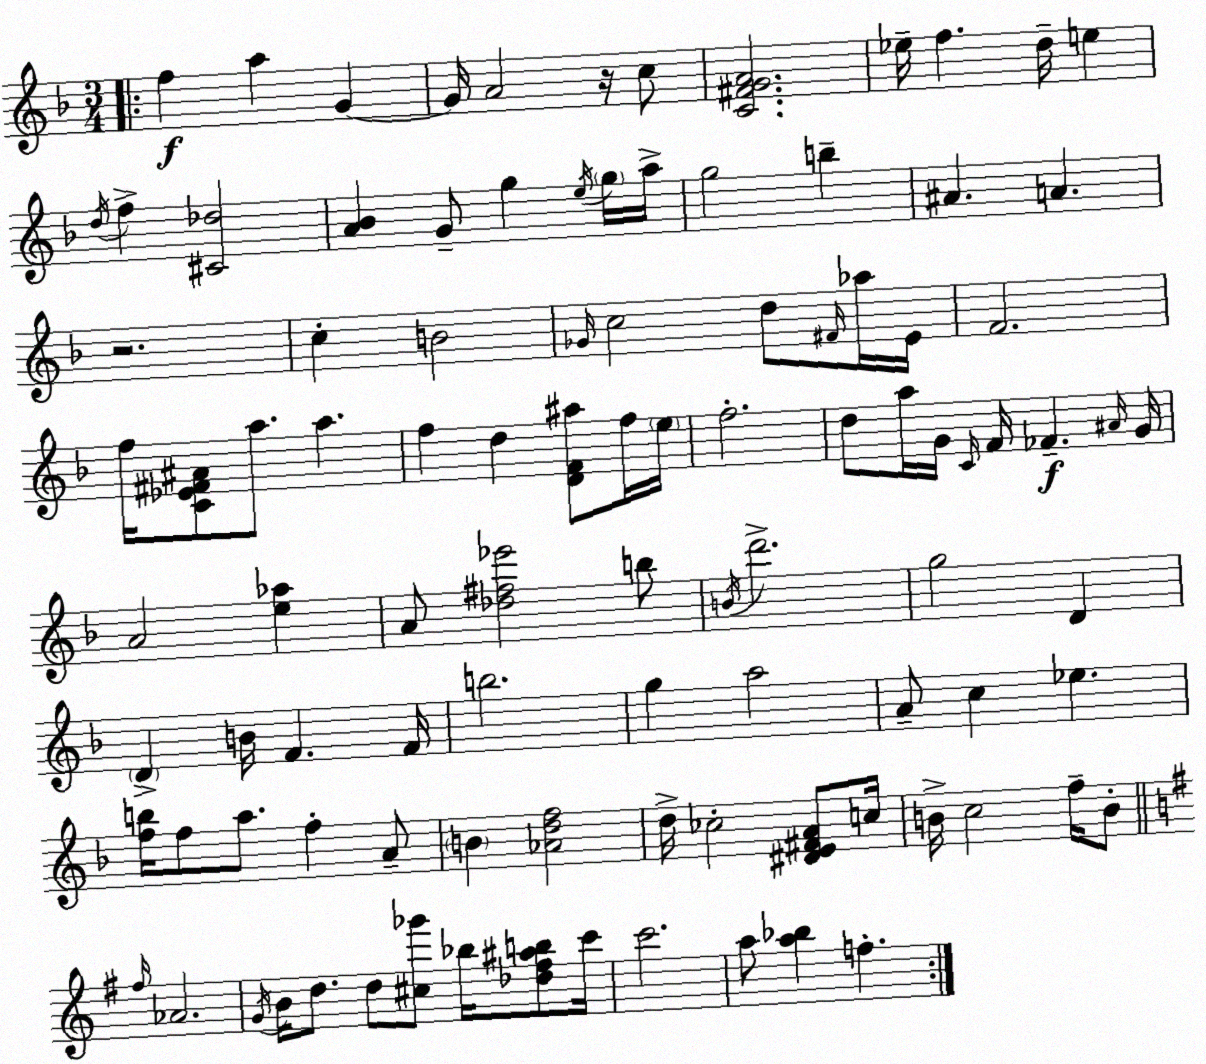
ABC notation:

X:1
T:
M:3/4
L:1/8
K:Dm
|: !f!f2 a2 G2- | G/2 A4 z/2 c | [C^FGA]6 | !tenuto!_e/2 f3 !tenuto!d/2 =e2 |
{/d/2} !accent!f2 [^C_d]4 | [AB]2 !tenuto!G g2 {/e/2} g/2 !accent!a/2 | g4 !tenuto!=b2 | ^A3 =A3 |
z6 | .c2 =B4 | {_G/2} c4 d {^F/2} _a/2 E/2 | F6 |
f/2 [C_E^F^A] =a3/2 =a3 | f2 d2 [DF^a] f/2 e/2 | .f6 | d a/2 G/2 {C/2} F/2 !f!!tenuto!_F3 {^A/2} G/2 |
A4 [e_a]2 | A [_d^f_e']4 =b | {/=B/2} !accent!d'6 | g4 D2 |
!accent!D2 =B/2 F3 F/2 | =b6 | g2 a4 | !tenuto!A c2 _e3 |
[f=b]/2 f a3/2 .f2 !tenuto!A | =B2 [_Adf]4 | !accent!d/2 ._c4 [^DE^FA] =c/2 | !accent!=B/2 c4 !tenuto!f/2 .=B ||
K:Em
{f/2} _A6 | {/G/2} B/2 d3/2 d [^c_g'] _b/2 [_df^a=b] =c'/2 | c'6 | a [a_b]2 .=f3 :|